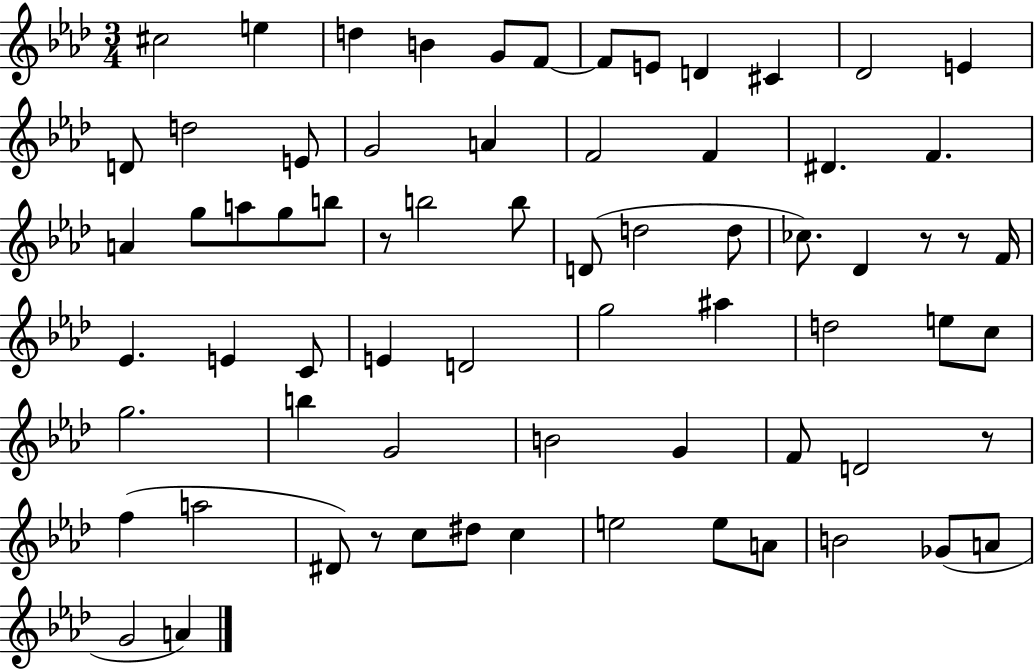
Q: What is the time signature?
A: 3/4